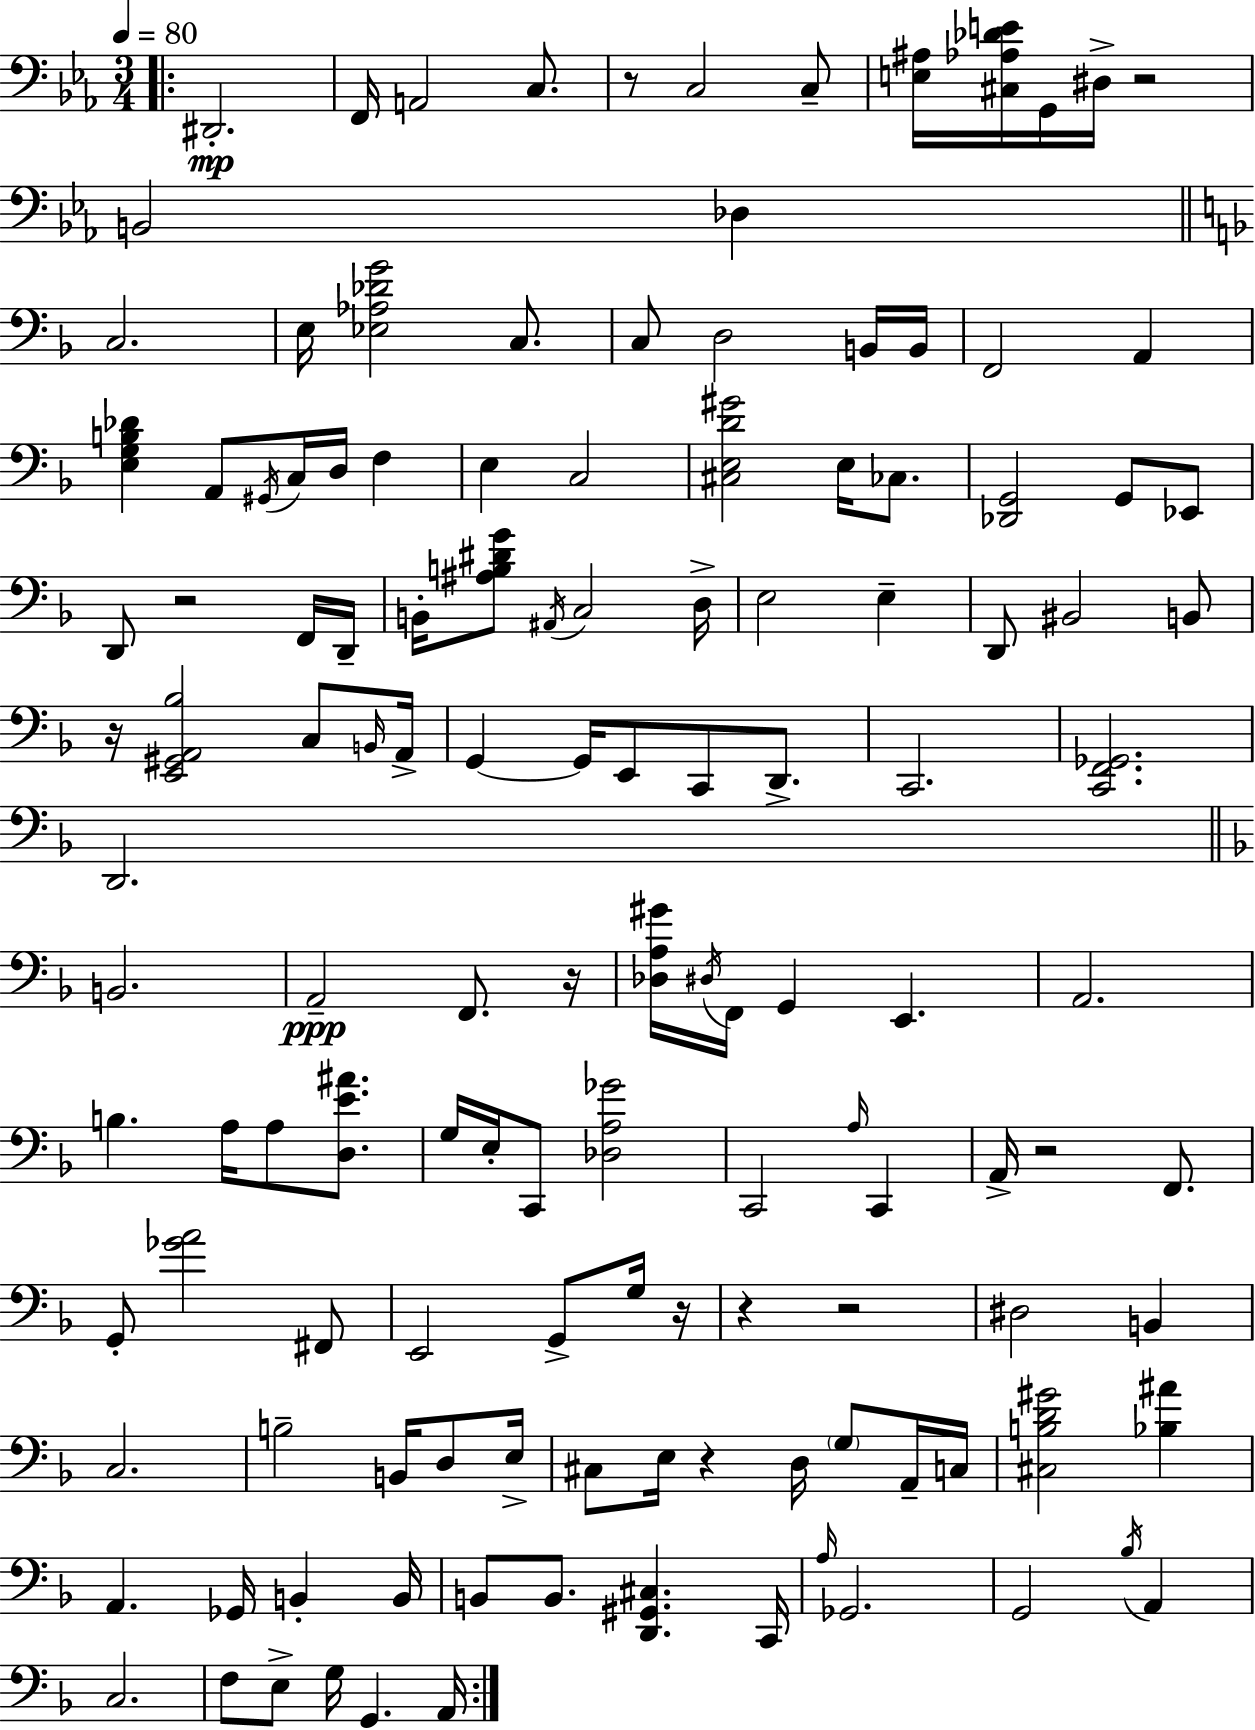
X:1
T:
M:3/4
L:1/8
Q:1/4=80
K:Cm clef=bass
|: !mp!.^D,,6 | F,,/2 =A,,4 C,3/2 | z C,4 !tenuto!C, | [=E,^A,]/2 [^C,_A,_D=E]/2 G,,/2 !accent!^D,/2 z4 |
=B,,4 _D,2 ||
K:F clef=bass
C,6 | E,/2 [_E,_A,_DG]4 C,3/2 | C, D,4 =B,,/2 =B,,/2 | F,,4 A,,2 |
[E,G,=B,_D]2 A,, {/^G,,/2} C,/2 =D,/2 F,2 | E,2 C,4 | [^C,E,D^G]4 E,/2 _C,3/2 | [_D,,G,,]4 G,, _E,, |
D,, z4 F,,/2 !tenuto!D,,/2 | .=B,,/2 [^A,=B,^DG] {/^A,,/2} C,4 !accent!=D,/2 | E,4 !tenuto!E,2 | D,, ^B,,4 =B,, |
z/2 [E,,^G,,A,,B,]4 C, {=B,,/2} !accent!A,,/2 | G,,2- G,,/2 E,, C,, !accent!D,,3/2 | C,,6 | [C,,F,,_G,,]6 |
D,,6 ||
K:F clef=bass
=B,,6 | !ppp!!tenuto!A,,4 F,,3/2 z/2 | [_D,A,^G]/2 {/^D,/2} F,,/2 =G,,2 E,,3 | A,,6 |
=B,3 A,/2 A, [D,E^A]3/2 | G,/2 .E,/2 C,, [_D,A,_G]4 | C,,4 {A,/2} C,,2 | !accent!A,,/2 z4 F,,3/2 |
.G,, [_GA]4 ^F,, | E,,4 !accent!G,, G,/2 z/2 | z2 z4 | ^D,4 =B,,2 |
C,6 | !tenuto!=B,4 =B,,/2 D, !accent!E,/2 | ^C, E,/2 z2 D,/2 G, !tenuto!A,,/2 =C,/2 | [^C,=B,D^G]4 [_B,^A]2 |
A,,3 _G,,/2 .=B,,2 =B,,/2 | =B,, =B,,3/2 [D,,^G,,^C,]3 =C,,/2 | {A,/2} _G,,6 | G,,4 {/B,/2} A,,2 |
C,6 | F, !accent!E, G,/2 G,,3 A,,/2 :|